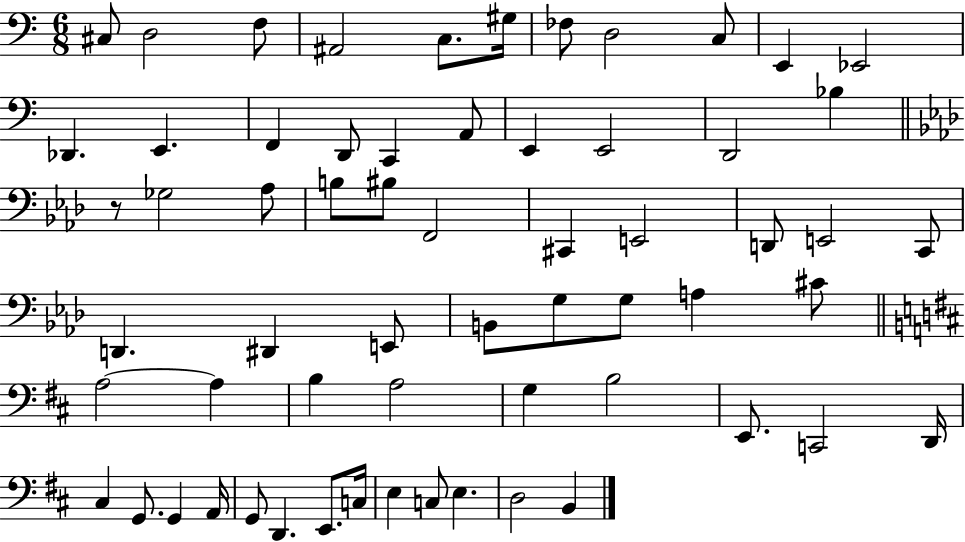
X:1
T:
M:6/8
L:1/8
K:C clef=bass
^C, D,4 F, | ^A,,4 C,3/2 ^G,/2 | _F, D,4 C, | E,,2 _E,,4 |
_D,,3 E,,3 | F,,2 D,, C,,2 A,, | E,,2 E,,4 | D,,4 _B,2 ||
K:Ab clef=bass
z _G,4 A, | =B, ^B, F,,4 | ^C,,2 =E,,4 | =D,, =E,,4 C,, |
=D,,3 ^D,,2 =E,, | =B,, G, G, =A,2 ^C ||
K:Bm clef=bass
A,4- A,2 | B,2 A,4 | G,2 B,4 | E,,3/2 =C,,4 D,,/2 |
C,2 G,,3/2 G,,2 A,,/2 | G,, D,,3 E,,3/2 =C,/2 | E,2 =C, E,3 | D,4 B,,2 |]